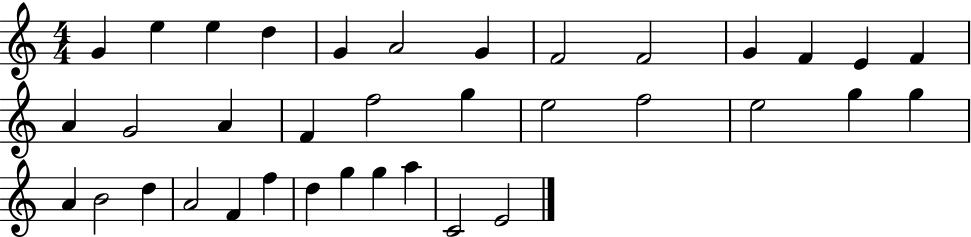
G4/q E5/q E5/q D5/q G4/q A4/h G4/q F4/h F4/h G4/q F4/q E4/q F4/q A4/q G4/h A4/q F4/q F5/h G5/q E5/h F5/h E5/h G5/q G5/q A4/q B4/h D5/q A4/h F4/q F5/q D5/q G5/q G5/q A5/q C4/h E4/h